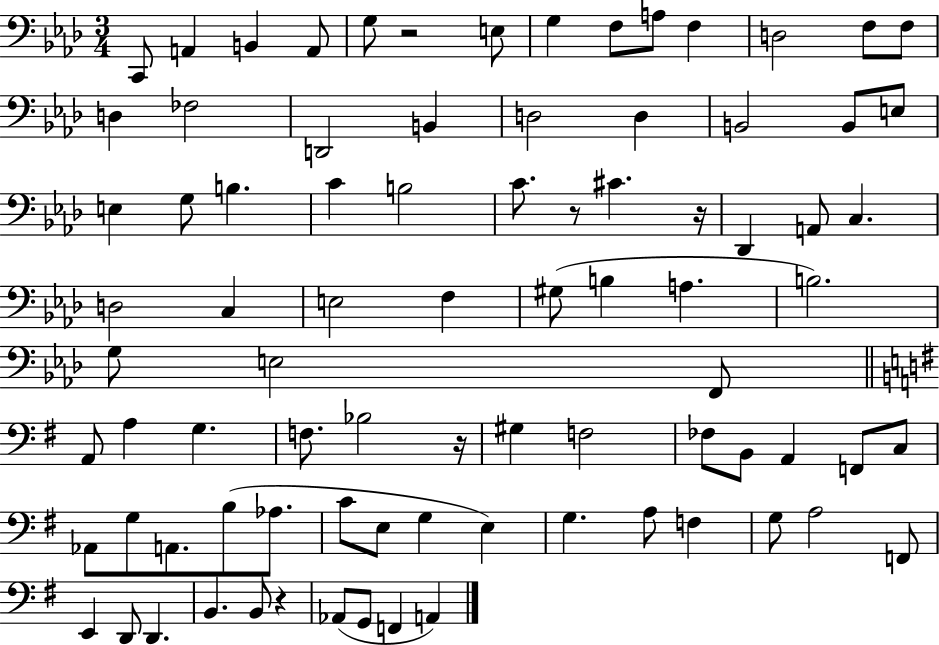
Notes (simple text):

C2/e A2/q B2/q A2/e G3/e R/h E3/e G3/q F3/e A3/e F3/q D3/h F3/e F3/e D3/q Fb3/h D2/h B2/q D3/h D3/q B2/h B2/e E3/e E3/q G3/e B3/q. C4/q B3/h C4/e. R/e C#4/q. R/s Db2/q A2/e C3/q. D3/h C3/q E3/h F3/q G#3/e B3/q A3/q. B3/h. G3/e E3/h F2/e A2/e A3/q G3/q. F3/e. Bb3/h R/s G#3/q F3/h Fb3/e B2/e A2/q F2/e C3/e Ab2/e G3/e A2/e. B3/e Ab3/e. C4/e E3/e G3/q E3/q G3/q. A3/e F3/q G3/e A3/h F2/e E2/q D2/e D2/q. B2/q. B2/e R/q Ab2/e G2/e F2/q A2/q